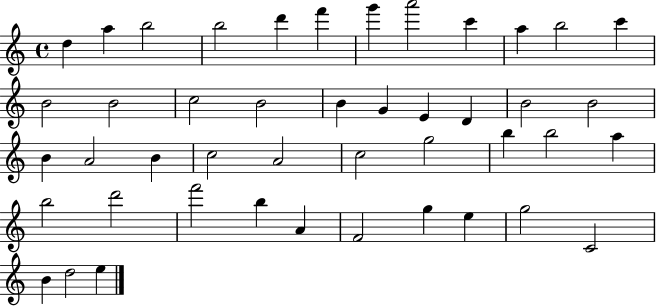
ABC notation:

X:1
T:
M:C
L:1/8
K:C
d2 a2 b4 | b4 d'2 f'2 | g'2 a'4 c'2 | a2 b4 c'2 |
B4 B4 | c4 B4 | B2 G2 E2 D2 | B4 B4 |
B2 A4 B2 | c4 A4 | c4 g4 | b2 b4 a2 |
b4 d'4 | f'4 b2 A2 | F4 g2 e2 | g4 C4 |
B2 d4 e2 |]